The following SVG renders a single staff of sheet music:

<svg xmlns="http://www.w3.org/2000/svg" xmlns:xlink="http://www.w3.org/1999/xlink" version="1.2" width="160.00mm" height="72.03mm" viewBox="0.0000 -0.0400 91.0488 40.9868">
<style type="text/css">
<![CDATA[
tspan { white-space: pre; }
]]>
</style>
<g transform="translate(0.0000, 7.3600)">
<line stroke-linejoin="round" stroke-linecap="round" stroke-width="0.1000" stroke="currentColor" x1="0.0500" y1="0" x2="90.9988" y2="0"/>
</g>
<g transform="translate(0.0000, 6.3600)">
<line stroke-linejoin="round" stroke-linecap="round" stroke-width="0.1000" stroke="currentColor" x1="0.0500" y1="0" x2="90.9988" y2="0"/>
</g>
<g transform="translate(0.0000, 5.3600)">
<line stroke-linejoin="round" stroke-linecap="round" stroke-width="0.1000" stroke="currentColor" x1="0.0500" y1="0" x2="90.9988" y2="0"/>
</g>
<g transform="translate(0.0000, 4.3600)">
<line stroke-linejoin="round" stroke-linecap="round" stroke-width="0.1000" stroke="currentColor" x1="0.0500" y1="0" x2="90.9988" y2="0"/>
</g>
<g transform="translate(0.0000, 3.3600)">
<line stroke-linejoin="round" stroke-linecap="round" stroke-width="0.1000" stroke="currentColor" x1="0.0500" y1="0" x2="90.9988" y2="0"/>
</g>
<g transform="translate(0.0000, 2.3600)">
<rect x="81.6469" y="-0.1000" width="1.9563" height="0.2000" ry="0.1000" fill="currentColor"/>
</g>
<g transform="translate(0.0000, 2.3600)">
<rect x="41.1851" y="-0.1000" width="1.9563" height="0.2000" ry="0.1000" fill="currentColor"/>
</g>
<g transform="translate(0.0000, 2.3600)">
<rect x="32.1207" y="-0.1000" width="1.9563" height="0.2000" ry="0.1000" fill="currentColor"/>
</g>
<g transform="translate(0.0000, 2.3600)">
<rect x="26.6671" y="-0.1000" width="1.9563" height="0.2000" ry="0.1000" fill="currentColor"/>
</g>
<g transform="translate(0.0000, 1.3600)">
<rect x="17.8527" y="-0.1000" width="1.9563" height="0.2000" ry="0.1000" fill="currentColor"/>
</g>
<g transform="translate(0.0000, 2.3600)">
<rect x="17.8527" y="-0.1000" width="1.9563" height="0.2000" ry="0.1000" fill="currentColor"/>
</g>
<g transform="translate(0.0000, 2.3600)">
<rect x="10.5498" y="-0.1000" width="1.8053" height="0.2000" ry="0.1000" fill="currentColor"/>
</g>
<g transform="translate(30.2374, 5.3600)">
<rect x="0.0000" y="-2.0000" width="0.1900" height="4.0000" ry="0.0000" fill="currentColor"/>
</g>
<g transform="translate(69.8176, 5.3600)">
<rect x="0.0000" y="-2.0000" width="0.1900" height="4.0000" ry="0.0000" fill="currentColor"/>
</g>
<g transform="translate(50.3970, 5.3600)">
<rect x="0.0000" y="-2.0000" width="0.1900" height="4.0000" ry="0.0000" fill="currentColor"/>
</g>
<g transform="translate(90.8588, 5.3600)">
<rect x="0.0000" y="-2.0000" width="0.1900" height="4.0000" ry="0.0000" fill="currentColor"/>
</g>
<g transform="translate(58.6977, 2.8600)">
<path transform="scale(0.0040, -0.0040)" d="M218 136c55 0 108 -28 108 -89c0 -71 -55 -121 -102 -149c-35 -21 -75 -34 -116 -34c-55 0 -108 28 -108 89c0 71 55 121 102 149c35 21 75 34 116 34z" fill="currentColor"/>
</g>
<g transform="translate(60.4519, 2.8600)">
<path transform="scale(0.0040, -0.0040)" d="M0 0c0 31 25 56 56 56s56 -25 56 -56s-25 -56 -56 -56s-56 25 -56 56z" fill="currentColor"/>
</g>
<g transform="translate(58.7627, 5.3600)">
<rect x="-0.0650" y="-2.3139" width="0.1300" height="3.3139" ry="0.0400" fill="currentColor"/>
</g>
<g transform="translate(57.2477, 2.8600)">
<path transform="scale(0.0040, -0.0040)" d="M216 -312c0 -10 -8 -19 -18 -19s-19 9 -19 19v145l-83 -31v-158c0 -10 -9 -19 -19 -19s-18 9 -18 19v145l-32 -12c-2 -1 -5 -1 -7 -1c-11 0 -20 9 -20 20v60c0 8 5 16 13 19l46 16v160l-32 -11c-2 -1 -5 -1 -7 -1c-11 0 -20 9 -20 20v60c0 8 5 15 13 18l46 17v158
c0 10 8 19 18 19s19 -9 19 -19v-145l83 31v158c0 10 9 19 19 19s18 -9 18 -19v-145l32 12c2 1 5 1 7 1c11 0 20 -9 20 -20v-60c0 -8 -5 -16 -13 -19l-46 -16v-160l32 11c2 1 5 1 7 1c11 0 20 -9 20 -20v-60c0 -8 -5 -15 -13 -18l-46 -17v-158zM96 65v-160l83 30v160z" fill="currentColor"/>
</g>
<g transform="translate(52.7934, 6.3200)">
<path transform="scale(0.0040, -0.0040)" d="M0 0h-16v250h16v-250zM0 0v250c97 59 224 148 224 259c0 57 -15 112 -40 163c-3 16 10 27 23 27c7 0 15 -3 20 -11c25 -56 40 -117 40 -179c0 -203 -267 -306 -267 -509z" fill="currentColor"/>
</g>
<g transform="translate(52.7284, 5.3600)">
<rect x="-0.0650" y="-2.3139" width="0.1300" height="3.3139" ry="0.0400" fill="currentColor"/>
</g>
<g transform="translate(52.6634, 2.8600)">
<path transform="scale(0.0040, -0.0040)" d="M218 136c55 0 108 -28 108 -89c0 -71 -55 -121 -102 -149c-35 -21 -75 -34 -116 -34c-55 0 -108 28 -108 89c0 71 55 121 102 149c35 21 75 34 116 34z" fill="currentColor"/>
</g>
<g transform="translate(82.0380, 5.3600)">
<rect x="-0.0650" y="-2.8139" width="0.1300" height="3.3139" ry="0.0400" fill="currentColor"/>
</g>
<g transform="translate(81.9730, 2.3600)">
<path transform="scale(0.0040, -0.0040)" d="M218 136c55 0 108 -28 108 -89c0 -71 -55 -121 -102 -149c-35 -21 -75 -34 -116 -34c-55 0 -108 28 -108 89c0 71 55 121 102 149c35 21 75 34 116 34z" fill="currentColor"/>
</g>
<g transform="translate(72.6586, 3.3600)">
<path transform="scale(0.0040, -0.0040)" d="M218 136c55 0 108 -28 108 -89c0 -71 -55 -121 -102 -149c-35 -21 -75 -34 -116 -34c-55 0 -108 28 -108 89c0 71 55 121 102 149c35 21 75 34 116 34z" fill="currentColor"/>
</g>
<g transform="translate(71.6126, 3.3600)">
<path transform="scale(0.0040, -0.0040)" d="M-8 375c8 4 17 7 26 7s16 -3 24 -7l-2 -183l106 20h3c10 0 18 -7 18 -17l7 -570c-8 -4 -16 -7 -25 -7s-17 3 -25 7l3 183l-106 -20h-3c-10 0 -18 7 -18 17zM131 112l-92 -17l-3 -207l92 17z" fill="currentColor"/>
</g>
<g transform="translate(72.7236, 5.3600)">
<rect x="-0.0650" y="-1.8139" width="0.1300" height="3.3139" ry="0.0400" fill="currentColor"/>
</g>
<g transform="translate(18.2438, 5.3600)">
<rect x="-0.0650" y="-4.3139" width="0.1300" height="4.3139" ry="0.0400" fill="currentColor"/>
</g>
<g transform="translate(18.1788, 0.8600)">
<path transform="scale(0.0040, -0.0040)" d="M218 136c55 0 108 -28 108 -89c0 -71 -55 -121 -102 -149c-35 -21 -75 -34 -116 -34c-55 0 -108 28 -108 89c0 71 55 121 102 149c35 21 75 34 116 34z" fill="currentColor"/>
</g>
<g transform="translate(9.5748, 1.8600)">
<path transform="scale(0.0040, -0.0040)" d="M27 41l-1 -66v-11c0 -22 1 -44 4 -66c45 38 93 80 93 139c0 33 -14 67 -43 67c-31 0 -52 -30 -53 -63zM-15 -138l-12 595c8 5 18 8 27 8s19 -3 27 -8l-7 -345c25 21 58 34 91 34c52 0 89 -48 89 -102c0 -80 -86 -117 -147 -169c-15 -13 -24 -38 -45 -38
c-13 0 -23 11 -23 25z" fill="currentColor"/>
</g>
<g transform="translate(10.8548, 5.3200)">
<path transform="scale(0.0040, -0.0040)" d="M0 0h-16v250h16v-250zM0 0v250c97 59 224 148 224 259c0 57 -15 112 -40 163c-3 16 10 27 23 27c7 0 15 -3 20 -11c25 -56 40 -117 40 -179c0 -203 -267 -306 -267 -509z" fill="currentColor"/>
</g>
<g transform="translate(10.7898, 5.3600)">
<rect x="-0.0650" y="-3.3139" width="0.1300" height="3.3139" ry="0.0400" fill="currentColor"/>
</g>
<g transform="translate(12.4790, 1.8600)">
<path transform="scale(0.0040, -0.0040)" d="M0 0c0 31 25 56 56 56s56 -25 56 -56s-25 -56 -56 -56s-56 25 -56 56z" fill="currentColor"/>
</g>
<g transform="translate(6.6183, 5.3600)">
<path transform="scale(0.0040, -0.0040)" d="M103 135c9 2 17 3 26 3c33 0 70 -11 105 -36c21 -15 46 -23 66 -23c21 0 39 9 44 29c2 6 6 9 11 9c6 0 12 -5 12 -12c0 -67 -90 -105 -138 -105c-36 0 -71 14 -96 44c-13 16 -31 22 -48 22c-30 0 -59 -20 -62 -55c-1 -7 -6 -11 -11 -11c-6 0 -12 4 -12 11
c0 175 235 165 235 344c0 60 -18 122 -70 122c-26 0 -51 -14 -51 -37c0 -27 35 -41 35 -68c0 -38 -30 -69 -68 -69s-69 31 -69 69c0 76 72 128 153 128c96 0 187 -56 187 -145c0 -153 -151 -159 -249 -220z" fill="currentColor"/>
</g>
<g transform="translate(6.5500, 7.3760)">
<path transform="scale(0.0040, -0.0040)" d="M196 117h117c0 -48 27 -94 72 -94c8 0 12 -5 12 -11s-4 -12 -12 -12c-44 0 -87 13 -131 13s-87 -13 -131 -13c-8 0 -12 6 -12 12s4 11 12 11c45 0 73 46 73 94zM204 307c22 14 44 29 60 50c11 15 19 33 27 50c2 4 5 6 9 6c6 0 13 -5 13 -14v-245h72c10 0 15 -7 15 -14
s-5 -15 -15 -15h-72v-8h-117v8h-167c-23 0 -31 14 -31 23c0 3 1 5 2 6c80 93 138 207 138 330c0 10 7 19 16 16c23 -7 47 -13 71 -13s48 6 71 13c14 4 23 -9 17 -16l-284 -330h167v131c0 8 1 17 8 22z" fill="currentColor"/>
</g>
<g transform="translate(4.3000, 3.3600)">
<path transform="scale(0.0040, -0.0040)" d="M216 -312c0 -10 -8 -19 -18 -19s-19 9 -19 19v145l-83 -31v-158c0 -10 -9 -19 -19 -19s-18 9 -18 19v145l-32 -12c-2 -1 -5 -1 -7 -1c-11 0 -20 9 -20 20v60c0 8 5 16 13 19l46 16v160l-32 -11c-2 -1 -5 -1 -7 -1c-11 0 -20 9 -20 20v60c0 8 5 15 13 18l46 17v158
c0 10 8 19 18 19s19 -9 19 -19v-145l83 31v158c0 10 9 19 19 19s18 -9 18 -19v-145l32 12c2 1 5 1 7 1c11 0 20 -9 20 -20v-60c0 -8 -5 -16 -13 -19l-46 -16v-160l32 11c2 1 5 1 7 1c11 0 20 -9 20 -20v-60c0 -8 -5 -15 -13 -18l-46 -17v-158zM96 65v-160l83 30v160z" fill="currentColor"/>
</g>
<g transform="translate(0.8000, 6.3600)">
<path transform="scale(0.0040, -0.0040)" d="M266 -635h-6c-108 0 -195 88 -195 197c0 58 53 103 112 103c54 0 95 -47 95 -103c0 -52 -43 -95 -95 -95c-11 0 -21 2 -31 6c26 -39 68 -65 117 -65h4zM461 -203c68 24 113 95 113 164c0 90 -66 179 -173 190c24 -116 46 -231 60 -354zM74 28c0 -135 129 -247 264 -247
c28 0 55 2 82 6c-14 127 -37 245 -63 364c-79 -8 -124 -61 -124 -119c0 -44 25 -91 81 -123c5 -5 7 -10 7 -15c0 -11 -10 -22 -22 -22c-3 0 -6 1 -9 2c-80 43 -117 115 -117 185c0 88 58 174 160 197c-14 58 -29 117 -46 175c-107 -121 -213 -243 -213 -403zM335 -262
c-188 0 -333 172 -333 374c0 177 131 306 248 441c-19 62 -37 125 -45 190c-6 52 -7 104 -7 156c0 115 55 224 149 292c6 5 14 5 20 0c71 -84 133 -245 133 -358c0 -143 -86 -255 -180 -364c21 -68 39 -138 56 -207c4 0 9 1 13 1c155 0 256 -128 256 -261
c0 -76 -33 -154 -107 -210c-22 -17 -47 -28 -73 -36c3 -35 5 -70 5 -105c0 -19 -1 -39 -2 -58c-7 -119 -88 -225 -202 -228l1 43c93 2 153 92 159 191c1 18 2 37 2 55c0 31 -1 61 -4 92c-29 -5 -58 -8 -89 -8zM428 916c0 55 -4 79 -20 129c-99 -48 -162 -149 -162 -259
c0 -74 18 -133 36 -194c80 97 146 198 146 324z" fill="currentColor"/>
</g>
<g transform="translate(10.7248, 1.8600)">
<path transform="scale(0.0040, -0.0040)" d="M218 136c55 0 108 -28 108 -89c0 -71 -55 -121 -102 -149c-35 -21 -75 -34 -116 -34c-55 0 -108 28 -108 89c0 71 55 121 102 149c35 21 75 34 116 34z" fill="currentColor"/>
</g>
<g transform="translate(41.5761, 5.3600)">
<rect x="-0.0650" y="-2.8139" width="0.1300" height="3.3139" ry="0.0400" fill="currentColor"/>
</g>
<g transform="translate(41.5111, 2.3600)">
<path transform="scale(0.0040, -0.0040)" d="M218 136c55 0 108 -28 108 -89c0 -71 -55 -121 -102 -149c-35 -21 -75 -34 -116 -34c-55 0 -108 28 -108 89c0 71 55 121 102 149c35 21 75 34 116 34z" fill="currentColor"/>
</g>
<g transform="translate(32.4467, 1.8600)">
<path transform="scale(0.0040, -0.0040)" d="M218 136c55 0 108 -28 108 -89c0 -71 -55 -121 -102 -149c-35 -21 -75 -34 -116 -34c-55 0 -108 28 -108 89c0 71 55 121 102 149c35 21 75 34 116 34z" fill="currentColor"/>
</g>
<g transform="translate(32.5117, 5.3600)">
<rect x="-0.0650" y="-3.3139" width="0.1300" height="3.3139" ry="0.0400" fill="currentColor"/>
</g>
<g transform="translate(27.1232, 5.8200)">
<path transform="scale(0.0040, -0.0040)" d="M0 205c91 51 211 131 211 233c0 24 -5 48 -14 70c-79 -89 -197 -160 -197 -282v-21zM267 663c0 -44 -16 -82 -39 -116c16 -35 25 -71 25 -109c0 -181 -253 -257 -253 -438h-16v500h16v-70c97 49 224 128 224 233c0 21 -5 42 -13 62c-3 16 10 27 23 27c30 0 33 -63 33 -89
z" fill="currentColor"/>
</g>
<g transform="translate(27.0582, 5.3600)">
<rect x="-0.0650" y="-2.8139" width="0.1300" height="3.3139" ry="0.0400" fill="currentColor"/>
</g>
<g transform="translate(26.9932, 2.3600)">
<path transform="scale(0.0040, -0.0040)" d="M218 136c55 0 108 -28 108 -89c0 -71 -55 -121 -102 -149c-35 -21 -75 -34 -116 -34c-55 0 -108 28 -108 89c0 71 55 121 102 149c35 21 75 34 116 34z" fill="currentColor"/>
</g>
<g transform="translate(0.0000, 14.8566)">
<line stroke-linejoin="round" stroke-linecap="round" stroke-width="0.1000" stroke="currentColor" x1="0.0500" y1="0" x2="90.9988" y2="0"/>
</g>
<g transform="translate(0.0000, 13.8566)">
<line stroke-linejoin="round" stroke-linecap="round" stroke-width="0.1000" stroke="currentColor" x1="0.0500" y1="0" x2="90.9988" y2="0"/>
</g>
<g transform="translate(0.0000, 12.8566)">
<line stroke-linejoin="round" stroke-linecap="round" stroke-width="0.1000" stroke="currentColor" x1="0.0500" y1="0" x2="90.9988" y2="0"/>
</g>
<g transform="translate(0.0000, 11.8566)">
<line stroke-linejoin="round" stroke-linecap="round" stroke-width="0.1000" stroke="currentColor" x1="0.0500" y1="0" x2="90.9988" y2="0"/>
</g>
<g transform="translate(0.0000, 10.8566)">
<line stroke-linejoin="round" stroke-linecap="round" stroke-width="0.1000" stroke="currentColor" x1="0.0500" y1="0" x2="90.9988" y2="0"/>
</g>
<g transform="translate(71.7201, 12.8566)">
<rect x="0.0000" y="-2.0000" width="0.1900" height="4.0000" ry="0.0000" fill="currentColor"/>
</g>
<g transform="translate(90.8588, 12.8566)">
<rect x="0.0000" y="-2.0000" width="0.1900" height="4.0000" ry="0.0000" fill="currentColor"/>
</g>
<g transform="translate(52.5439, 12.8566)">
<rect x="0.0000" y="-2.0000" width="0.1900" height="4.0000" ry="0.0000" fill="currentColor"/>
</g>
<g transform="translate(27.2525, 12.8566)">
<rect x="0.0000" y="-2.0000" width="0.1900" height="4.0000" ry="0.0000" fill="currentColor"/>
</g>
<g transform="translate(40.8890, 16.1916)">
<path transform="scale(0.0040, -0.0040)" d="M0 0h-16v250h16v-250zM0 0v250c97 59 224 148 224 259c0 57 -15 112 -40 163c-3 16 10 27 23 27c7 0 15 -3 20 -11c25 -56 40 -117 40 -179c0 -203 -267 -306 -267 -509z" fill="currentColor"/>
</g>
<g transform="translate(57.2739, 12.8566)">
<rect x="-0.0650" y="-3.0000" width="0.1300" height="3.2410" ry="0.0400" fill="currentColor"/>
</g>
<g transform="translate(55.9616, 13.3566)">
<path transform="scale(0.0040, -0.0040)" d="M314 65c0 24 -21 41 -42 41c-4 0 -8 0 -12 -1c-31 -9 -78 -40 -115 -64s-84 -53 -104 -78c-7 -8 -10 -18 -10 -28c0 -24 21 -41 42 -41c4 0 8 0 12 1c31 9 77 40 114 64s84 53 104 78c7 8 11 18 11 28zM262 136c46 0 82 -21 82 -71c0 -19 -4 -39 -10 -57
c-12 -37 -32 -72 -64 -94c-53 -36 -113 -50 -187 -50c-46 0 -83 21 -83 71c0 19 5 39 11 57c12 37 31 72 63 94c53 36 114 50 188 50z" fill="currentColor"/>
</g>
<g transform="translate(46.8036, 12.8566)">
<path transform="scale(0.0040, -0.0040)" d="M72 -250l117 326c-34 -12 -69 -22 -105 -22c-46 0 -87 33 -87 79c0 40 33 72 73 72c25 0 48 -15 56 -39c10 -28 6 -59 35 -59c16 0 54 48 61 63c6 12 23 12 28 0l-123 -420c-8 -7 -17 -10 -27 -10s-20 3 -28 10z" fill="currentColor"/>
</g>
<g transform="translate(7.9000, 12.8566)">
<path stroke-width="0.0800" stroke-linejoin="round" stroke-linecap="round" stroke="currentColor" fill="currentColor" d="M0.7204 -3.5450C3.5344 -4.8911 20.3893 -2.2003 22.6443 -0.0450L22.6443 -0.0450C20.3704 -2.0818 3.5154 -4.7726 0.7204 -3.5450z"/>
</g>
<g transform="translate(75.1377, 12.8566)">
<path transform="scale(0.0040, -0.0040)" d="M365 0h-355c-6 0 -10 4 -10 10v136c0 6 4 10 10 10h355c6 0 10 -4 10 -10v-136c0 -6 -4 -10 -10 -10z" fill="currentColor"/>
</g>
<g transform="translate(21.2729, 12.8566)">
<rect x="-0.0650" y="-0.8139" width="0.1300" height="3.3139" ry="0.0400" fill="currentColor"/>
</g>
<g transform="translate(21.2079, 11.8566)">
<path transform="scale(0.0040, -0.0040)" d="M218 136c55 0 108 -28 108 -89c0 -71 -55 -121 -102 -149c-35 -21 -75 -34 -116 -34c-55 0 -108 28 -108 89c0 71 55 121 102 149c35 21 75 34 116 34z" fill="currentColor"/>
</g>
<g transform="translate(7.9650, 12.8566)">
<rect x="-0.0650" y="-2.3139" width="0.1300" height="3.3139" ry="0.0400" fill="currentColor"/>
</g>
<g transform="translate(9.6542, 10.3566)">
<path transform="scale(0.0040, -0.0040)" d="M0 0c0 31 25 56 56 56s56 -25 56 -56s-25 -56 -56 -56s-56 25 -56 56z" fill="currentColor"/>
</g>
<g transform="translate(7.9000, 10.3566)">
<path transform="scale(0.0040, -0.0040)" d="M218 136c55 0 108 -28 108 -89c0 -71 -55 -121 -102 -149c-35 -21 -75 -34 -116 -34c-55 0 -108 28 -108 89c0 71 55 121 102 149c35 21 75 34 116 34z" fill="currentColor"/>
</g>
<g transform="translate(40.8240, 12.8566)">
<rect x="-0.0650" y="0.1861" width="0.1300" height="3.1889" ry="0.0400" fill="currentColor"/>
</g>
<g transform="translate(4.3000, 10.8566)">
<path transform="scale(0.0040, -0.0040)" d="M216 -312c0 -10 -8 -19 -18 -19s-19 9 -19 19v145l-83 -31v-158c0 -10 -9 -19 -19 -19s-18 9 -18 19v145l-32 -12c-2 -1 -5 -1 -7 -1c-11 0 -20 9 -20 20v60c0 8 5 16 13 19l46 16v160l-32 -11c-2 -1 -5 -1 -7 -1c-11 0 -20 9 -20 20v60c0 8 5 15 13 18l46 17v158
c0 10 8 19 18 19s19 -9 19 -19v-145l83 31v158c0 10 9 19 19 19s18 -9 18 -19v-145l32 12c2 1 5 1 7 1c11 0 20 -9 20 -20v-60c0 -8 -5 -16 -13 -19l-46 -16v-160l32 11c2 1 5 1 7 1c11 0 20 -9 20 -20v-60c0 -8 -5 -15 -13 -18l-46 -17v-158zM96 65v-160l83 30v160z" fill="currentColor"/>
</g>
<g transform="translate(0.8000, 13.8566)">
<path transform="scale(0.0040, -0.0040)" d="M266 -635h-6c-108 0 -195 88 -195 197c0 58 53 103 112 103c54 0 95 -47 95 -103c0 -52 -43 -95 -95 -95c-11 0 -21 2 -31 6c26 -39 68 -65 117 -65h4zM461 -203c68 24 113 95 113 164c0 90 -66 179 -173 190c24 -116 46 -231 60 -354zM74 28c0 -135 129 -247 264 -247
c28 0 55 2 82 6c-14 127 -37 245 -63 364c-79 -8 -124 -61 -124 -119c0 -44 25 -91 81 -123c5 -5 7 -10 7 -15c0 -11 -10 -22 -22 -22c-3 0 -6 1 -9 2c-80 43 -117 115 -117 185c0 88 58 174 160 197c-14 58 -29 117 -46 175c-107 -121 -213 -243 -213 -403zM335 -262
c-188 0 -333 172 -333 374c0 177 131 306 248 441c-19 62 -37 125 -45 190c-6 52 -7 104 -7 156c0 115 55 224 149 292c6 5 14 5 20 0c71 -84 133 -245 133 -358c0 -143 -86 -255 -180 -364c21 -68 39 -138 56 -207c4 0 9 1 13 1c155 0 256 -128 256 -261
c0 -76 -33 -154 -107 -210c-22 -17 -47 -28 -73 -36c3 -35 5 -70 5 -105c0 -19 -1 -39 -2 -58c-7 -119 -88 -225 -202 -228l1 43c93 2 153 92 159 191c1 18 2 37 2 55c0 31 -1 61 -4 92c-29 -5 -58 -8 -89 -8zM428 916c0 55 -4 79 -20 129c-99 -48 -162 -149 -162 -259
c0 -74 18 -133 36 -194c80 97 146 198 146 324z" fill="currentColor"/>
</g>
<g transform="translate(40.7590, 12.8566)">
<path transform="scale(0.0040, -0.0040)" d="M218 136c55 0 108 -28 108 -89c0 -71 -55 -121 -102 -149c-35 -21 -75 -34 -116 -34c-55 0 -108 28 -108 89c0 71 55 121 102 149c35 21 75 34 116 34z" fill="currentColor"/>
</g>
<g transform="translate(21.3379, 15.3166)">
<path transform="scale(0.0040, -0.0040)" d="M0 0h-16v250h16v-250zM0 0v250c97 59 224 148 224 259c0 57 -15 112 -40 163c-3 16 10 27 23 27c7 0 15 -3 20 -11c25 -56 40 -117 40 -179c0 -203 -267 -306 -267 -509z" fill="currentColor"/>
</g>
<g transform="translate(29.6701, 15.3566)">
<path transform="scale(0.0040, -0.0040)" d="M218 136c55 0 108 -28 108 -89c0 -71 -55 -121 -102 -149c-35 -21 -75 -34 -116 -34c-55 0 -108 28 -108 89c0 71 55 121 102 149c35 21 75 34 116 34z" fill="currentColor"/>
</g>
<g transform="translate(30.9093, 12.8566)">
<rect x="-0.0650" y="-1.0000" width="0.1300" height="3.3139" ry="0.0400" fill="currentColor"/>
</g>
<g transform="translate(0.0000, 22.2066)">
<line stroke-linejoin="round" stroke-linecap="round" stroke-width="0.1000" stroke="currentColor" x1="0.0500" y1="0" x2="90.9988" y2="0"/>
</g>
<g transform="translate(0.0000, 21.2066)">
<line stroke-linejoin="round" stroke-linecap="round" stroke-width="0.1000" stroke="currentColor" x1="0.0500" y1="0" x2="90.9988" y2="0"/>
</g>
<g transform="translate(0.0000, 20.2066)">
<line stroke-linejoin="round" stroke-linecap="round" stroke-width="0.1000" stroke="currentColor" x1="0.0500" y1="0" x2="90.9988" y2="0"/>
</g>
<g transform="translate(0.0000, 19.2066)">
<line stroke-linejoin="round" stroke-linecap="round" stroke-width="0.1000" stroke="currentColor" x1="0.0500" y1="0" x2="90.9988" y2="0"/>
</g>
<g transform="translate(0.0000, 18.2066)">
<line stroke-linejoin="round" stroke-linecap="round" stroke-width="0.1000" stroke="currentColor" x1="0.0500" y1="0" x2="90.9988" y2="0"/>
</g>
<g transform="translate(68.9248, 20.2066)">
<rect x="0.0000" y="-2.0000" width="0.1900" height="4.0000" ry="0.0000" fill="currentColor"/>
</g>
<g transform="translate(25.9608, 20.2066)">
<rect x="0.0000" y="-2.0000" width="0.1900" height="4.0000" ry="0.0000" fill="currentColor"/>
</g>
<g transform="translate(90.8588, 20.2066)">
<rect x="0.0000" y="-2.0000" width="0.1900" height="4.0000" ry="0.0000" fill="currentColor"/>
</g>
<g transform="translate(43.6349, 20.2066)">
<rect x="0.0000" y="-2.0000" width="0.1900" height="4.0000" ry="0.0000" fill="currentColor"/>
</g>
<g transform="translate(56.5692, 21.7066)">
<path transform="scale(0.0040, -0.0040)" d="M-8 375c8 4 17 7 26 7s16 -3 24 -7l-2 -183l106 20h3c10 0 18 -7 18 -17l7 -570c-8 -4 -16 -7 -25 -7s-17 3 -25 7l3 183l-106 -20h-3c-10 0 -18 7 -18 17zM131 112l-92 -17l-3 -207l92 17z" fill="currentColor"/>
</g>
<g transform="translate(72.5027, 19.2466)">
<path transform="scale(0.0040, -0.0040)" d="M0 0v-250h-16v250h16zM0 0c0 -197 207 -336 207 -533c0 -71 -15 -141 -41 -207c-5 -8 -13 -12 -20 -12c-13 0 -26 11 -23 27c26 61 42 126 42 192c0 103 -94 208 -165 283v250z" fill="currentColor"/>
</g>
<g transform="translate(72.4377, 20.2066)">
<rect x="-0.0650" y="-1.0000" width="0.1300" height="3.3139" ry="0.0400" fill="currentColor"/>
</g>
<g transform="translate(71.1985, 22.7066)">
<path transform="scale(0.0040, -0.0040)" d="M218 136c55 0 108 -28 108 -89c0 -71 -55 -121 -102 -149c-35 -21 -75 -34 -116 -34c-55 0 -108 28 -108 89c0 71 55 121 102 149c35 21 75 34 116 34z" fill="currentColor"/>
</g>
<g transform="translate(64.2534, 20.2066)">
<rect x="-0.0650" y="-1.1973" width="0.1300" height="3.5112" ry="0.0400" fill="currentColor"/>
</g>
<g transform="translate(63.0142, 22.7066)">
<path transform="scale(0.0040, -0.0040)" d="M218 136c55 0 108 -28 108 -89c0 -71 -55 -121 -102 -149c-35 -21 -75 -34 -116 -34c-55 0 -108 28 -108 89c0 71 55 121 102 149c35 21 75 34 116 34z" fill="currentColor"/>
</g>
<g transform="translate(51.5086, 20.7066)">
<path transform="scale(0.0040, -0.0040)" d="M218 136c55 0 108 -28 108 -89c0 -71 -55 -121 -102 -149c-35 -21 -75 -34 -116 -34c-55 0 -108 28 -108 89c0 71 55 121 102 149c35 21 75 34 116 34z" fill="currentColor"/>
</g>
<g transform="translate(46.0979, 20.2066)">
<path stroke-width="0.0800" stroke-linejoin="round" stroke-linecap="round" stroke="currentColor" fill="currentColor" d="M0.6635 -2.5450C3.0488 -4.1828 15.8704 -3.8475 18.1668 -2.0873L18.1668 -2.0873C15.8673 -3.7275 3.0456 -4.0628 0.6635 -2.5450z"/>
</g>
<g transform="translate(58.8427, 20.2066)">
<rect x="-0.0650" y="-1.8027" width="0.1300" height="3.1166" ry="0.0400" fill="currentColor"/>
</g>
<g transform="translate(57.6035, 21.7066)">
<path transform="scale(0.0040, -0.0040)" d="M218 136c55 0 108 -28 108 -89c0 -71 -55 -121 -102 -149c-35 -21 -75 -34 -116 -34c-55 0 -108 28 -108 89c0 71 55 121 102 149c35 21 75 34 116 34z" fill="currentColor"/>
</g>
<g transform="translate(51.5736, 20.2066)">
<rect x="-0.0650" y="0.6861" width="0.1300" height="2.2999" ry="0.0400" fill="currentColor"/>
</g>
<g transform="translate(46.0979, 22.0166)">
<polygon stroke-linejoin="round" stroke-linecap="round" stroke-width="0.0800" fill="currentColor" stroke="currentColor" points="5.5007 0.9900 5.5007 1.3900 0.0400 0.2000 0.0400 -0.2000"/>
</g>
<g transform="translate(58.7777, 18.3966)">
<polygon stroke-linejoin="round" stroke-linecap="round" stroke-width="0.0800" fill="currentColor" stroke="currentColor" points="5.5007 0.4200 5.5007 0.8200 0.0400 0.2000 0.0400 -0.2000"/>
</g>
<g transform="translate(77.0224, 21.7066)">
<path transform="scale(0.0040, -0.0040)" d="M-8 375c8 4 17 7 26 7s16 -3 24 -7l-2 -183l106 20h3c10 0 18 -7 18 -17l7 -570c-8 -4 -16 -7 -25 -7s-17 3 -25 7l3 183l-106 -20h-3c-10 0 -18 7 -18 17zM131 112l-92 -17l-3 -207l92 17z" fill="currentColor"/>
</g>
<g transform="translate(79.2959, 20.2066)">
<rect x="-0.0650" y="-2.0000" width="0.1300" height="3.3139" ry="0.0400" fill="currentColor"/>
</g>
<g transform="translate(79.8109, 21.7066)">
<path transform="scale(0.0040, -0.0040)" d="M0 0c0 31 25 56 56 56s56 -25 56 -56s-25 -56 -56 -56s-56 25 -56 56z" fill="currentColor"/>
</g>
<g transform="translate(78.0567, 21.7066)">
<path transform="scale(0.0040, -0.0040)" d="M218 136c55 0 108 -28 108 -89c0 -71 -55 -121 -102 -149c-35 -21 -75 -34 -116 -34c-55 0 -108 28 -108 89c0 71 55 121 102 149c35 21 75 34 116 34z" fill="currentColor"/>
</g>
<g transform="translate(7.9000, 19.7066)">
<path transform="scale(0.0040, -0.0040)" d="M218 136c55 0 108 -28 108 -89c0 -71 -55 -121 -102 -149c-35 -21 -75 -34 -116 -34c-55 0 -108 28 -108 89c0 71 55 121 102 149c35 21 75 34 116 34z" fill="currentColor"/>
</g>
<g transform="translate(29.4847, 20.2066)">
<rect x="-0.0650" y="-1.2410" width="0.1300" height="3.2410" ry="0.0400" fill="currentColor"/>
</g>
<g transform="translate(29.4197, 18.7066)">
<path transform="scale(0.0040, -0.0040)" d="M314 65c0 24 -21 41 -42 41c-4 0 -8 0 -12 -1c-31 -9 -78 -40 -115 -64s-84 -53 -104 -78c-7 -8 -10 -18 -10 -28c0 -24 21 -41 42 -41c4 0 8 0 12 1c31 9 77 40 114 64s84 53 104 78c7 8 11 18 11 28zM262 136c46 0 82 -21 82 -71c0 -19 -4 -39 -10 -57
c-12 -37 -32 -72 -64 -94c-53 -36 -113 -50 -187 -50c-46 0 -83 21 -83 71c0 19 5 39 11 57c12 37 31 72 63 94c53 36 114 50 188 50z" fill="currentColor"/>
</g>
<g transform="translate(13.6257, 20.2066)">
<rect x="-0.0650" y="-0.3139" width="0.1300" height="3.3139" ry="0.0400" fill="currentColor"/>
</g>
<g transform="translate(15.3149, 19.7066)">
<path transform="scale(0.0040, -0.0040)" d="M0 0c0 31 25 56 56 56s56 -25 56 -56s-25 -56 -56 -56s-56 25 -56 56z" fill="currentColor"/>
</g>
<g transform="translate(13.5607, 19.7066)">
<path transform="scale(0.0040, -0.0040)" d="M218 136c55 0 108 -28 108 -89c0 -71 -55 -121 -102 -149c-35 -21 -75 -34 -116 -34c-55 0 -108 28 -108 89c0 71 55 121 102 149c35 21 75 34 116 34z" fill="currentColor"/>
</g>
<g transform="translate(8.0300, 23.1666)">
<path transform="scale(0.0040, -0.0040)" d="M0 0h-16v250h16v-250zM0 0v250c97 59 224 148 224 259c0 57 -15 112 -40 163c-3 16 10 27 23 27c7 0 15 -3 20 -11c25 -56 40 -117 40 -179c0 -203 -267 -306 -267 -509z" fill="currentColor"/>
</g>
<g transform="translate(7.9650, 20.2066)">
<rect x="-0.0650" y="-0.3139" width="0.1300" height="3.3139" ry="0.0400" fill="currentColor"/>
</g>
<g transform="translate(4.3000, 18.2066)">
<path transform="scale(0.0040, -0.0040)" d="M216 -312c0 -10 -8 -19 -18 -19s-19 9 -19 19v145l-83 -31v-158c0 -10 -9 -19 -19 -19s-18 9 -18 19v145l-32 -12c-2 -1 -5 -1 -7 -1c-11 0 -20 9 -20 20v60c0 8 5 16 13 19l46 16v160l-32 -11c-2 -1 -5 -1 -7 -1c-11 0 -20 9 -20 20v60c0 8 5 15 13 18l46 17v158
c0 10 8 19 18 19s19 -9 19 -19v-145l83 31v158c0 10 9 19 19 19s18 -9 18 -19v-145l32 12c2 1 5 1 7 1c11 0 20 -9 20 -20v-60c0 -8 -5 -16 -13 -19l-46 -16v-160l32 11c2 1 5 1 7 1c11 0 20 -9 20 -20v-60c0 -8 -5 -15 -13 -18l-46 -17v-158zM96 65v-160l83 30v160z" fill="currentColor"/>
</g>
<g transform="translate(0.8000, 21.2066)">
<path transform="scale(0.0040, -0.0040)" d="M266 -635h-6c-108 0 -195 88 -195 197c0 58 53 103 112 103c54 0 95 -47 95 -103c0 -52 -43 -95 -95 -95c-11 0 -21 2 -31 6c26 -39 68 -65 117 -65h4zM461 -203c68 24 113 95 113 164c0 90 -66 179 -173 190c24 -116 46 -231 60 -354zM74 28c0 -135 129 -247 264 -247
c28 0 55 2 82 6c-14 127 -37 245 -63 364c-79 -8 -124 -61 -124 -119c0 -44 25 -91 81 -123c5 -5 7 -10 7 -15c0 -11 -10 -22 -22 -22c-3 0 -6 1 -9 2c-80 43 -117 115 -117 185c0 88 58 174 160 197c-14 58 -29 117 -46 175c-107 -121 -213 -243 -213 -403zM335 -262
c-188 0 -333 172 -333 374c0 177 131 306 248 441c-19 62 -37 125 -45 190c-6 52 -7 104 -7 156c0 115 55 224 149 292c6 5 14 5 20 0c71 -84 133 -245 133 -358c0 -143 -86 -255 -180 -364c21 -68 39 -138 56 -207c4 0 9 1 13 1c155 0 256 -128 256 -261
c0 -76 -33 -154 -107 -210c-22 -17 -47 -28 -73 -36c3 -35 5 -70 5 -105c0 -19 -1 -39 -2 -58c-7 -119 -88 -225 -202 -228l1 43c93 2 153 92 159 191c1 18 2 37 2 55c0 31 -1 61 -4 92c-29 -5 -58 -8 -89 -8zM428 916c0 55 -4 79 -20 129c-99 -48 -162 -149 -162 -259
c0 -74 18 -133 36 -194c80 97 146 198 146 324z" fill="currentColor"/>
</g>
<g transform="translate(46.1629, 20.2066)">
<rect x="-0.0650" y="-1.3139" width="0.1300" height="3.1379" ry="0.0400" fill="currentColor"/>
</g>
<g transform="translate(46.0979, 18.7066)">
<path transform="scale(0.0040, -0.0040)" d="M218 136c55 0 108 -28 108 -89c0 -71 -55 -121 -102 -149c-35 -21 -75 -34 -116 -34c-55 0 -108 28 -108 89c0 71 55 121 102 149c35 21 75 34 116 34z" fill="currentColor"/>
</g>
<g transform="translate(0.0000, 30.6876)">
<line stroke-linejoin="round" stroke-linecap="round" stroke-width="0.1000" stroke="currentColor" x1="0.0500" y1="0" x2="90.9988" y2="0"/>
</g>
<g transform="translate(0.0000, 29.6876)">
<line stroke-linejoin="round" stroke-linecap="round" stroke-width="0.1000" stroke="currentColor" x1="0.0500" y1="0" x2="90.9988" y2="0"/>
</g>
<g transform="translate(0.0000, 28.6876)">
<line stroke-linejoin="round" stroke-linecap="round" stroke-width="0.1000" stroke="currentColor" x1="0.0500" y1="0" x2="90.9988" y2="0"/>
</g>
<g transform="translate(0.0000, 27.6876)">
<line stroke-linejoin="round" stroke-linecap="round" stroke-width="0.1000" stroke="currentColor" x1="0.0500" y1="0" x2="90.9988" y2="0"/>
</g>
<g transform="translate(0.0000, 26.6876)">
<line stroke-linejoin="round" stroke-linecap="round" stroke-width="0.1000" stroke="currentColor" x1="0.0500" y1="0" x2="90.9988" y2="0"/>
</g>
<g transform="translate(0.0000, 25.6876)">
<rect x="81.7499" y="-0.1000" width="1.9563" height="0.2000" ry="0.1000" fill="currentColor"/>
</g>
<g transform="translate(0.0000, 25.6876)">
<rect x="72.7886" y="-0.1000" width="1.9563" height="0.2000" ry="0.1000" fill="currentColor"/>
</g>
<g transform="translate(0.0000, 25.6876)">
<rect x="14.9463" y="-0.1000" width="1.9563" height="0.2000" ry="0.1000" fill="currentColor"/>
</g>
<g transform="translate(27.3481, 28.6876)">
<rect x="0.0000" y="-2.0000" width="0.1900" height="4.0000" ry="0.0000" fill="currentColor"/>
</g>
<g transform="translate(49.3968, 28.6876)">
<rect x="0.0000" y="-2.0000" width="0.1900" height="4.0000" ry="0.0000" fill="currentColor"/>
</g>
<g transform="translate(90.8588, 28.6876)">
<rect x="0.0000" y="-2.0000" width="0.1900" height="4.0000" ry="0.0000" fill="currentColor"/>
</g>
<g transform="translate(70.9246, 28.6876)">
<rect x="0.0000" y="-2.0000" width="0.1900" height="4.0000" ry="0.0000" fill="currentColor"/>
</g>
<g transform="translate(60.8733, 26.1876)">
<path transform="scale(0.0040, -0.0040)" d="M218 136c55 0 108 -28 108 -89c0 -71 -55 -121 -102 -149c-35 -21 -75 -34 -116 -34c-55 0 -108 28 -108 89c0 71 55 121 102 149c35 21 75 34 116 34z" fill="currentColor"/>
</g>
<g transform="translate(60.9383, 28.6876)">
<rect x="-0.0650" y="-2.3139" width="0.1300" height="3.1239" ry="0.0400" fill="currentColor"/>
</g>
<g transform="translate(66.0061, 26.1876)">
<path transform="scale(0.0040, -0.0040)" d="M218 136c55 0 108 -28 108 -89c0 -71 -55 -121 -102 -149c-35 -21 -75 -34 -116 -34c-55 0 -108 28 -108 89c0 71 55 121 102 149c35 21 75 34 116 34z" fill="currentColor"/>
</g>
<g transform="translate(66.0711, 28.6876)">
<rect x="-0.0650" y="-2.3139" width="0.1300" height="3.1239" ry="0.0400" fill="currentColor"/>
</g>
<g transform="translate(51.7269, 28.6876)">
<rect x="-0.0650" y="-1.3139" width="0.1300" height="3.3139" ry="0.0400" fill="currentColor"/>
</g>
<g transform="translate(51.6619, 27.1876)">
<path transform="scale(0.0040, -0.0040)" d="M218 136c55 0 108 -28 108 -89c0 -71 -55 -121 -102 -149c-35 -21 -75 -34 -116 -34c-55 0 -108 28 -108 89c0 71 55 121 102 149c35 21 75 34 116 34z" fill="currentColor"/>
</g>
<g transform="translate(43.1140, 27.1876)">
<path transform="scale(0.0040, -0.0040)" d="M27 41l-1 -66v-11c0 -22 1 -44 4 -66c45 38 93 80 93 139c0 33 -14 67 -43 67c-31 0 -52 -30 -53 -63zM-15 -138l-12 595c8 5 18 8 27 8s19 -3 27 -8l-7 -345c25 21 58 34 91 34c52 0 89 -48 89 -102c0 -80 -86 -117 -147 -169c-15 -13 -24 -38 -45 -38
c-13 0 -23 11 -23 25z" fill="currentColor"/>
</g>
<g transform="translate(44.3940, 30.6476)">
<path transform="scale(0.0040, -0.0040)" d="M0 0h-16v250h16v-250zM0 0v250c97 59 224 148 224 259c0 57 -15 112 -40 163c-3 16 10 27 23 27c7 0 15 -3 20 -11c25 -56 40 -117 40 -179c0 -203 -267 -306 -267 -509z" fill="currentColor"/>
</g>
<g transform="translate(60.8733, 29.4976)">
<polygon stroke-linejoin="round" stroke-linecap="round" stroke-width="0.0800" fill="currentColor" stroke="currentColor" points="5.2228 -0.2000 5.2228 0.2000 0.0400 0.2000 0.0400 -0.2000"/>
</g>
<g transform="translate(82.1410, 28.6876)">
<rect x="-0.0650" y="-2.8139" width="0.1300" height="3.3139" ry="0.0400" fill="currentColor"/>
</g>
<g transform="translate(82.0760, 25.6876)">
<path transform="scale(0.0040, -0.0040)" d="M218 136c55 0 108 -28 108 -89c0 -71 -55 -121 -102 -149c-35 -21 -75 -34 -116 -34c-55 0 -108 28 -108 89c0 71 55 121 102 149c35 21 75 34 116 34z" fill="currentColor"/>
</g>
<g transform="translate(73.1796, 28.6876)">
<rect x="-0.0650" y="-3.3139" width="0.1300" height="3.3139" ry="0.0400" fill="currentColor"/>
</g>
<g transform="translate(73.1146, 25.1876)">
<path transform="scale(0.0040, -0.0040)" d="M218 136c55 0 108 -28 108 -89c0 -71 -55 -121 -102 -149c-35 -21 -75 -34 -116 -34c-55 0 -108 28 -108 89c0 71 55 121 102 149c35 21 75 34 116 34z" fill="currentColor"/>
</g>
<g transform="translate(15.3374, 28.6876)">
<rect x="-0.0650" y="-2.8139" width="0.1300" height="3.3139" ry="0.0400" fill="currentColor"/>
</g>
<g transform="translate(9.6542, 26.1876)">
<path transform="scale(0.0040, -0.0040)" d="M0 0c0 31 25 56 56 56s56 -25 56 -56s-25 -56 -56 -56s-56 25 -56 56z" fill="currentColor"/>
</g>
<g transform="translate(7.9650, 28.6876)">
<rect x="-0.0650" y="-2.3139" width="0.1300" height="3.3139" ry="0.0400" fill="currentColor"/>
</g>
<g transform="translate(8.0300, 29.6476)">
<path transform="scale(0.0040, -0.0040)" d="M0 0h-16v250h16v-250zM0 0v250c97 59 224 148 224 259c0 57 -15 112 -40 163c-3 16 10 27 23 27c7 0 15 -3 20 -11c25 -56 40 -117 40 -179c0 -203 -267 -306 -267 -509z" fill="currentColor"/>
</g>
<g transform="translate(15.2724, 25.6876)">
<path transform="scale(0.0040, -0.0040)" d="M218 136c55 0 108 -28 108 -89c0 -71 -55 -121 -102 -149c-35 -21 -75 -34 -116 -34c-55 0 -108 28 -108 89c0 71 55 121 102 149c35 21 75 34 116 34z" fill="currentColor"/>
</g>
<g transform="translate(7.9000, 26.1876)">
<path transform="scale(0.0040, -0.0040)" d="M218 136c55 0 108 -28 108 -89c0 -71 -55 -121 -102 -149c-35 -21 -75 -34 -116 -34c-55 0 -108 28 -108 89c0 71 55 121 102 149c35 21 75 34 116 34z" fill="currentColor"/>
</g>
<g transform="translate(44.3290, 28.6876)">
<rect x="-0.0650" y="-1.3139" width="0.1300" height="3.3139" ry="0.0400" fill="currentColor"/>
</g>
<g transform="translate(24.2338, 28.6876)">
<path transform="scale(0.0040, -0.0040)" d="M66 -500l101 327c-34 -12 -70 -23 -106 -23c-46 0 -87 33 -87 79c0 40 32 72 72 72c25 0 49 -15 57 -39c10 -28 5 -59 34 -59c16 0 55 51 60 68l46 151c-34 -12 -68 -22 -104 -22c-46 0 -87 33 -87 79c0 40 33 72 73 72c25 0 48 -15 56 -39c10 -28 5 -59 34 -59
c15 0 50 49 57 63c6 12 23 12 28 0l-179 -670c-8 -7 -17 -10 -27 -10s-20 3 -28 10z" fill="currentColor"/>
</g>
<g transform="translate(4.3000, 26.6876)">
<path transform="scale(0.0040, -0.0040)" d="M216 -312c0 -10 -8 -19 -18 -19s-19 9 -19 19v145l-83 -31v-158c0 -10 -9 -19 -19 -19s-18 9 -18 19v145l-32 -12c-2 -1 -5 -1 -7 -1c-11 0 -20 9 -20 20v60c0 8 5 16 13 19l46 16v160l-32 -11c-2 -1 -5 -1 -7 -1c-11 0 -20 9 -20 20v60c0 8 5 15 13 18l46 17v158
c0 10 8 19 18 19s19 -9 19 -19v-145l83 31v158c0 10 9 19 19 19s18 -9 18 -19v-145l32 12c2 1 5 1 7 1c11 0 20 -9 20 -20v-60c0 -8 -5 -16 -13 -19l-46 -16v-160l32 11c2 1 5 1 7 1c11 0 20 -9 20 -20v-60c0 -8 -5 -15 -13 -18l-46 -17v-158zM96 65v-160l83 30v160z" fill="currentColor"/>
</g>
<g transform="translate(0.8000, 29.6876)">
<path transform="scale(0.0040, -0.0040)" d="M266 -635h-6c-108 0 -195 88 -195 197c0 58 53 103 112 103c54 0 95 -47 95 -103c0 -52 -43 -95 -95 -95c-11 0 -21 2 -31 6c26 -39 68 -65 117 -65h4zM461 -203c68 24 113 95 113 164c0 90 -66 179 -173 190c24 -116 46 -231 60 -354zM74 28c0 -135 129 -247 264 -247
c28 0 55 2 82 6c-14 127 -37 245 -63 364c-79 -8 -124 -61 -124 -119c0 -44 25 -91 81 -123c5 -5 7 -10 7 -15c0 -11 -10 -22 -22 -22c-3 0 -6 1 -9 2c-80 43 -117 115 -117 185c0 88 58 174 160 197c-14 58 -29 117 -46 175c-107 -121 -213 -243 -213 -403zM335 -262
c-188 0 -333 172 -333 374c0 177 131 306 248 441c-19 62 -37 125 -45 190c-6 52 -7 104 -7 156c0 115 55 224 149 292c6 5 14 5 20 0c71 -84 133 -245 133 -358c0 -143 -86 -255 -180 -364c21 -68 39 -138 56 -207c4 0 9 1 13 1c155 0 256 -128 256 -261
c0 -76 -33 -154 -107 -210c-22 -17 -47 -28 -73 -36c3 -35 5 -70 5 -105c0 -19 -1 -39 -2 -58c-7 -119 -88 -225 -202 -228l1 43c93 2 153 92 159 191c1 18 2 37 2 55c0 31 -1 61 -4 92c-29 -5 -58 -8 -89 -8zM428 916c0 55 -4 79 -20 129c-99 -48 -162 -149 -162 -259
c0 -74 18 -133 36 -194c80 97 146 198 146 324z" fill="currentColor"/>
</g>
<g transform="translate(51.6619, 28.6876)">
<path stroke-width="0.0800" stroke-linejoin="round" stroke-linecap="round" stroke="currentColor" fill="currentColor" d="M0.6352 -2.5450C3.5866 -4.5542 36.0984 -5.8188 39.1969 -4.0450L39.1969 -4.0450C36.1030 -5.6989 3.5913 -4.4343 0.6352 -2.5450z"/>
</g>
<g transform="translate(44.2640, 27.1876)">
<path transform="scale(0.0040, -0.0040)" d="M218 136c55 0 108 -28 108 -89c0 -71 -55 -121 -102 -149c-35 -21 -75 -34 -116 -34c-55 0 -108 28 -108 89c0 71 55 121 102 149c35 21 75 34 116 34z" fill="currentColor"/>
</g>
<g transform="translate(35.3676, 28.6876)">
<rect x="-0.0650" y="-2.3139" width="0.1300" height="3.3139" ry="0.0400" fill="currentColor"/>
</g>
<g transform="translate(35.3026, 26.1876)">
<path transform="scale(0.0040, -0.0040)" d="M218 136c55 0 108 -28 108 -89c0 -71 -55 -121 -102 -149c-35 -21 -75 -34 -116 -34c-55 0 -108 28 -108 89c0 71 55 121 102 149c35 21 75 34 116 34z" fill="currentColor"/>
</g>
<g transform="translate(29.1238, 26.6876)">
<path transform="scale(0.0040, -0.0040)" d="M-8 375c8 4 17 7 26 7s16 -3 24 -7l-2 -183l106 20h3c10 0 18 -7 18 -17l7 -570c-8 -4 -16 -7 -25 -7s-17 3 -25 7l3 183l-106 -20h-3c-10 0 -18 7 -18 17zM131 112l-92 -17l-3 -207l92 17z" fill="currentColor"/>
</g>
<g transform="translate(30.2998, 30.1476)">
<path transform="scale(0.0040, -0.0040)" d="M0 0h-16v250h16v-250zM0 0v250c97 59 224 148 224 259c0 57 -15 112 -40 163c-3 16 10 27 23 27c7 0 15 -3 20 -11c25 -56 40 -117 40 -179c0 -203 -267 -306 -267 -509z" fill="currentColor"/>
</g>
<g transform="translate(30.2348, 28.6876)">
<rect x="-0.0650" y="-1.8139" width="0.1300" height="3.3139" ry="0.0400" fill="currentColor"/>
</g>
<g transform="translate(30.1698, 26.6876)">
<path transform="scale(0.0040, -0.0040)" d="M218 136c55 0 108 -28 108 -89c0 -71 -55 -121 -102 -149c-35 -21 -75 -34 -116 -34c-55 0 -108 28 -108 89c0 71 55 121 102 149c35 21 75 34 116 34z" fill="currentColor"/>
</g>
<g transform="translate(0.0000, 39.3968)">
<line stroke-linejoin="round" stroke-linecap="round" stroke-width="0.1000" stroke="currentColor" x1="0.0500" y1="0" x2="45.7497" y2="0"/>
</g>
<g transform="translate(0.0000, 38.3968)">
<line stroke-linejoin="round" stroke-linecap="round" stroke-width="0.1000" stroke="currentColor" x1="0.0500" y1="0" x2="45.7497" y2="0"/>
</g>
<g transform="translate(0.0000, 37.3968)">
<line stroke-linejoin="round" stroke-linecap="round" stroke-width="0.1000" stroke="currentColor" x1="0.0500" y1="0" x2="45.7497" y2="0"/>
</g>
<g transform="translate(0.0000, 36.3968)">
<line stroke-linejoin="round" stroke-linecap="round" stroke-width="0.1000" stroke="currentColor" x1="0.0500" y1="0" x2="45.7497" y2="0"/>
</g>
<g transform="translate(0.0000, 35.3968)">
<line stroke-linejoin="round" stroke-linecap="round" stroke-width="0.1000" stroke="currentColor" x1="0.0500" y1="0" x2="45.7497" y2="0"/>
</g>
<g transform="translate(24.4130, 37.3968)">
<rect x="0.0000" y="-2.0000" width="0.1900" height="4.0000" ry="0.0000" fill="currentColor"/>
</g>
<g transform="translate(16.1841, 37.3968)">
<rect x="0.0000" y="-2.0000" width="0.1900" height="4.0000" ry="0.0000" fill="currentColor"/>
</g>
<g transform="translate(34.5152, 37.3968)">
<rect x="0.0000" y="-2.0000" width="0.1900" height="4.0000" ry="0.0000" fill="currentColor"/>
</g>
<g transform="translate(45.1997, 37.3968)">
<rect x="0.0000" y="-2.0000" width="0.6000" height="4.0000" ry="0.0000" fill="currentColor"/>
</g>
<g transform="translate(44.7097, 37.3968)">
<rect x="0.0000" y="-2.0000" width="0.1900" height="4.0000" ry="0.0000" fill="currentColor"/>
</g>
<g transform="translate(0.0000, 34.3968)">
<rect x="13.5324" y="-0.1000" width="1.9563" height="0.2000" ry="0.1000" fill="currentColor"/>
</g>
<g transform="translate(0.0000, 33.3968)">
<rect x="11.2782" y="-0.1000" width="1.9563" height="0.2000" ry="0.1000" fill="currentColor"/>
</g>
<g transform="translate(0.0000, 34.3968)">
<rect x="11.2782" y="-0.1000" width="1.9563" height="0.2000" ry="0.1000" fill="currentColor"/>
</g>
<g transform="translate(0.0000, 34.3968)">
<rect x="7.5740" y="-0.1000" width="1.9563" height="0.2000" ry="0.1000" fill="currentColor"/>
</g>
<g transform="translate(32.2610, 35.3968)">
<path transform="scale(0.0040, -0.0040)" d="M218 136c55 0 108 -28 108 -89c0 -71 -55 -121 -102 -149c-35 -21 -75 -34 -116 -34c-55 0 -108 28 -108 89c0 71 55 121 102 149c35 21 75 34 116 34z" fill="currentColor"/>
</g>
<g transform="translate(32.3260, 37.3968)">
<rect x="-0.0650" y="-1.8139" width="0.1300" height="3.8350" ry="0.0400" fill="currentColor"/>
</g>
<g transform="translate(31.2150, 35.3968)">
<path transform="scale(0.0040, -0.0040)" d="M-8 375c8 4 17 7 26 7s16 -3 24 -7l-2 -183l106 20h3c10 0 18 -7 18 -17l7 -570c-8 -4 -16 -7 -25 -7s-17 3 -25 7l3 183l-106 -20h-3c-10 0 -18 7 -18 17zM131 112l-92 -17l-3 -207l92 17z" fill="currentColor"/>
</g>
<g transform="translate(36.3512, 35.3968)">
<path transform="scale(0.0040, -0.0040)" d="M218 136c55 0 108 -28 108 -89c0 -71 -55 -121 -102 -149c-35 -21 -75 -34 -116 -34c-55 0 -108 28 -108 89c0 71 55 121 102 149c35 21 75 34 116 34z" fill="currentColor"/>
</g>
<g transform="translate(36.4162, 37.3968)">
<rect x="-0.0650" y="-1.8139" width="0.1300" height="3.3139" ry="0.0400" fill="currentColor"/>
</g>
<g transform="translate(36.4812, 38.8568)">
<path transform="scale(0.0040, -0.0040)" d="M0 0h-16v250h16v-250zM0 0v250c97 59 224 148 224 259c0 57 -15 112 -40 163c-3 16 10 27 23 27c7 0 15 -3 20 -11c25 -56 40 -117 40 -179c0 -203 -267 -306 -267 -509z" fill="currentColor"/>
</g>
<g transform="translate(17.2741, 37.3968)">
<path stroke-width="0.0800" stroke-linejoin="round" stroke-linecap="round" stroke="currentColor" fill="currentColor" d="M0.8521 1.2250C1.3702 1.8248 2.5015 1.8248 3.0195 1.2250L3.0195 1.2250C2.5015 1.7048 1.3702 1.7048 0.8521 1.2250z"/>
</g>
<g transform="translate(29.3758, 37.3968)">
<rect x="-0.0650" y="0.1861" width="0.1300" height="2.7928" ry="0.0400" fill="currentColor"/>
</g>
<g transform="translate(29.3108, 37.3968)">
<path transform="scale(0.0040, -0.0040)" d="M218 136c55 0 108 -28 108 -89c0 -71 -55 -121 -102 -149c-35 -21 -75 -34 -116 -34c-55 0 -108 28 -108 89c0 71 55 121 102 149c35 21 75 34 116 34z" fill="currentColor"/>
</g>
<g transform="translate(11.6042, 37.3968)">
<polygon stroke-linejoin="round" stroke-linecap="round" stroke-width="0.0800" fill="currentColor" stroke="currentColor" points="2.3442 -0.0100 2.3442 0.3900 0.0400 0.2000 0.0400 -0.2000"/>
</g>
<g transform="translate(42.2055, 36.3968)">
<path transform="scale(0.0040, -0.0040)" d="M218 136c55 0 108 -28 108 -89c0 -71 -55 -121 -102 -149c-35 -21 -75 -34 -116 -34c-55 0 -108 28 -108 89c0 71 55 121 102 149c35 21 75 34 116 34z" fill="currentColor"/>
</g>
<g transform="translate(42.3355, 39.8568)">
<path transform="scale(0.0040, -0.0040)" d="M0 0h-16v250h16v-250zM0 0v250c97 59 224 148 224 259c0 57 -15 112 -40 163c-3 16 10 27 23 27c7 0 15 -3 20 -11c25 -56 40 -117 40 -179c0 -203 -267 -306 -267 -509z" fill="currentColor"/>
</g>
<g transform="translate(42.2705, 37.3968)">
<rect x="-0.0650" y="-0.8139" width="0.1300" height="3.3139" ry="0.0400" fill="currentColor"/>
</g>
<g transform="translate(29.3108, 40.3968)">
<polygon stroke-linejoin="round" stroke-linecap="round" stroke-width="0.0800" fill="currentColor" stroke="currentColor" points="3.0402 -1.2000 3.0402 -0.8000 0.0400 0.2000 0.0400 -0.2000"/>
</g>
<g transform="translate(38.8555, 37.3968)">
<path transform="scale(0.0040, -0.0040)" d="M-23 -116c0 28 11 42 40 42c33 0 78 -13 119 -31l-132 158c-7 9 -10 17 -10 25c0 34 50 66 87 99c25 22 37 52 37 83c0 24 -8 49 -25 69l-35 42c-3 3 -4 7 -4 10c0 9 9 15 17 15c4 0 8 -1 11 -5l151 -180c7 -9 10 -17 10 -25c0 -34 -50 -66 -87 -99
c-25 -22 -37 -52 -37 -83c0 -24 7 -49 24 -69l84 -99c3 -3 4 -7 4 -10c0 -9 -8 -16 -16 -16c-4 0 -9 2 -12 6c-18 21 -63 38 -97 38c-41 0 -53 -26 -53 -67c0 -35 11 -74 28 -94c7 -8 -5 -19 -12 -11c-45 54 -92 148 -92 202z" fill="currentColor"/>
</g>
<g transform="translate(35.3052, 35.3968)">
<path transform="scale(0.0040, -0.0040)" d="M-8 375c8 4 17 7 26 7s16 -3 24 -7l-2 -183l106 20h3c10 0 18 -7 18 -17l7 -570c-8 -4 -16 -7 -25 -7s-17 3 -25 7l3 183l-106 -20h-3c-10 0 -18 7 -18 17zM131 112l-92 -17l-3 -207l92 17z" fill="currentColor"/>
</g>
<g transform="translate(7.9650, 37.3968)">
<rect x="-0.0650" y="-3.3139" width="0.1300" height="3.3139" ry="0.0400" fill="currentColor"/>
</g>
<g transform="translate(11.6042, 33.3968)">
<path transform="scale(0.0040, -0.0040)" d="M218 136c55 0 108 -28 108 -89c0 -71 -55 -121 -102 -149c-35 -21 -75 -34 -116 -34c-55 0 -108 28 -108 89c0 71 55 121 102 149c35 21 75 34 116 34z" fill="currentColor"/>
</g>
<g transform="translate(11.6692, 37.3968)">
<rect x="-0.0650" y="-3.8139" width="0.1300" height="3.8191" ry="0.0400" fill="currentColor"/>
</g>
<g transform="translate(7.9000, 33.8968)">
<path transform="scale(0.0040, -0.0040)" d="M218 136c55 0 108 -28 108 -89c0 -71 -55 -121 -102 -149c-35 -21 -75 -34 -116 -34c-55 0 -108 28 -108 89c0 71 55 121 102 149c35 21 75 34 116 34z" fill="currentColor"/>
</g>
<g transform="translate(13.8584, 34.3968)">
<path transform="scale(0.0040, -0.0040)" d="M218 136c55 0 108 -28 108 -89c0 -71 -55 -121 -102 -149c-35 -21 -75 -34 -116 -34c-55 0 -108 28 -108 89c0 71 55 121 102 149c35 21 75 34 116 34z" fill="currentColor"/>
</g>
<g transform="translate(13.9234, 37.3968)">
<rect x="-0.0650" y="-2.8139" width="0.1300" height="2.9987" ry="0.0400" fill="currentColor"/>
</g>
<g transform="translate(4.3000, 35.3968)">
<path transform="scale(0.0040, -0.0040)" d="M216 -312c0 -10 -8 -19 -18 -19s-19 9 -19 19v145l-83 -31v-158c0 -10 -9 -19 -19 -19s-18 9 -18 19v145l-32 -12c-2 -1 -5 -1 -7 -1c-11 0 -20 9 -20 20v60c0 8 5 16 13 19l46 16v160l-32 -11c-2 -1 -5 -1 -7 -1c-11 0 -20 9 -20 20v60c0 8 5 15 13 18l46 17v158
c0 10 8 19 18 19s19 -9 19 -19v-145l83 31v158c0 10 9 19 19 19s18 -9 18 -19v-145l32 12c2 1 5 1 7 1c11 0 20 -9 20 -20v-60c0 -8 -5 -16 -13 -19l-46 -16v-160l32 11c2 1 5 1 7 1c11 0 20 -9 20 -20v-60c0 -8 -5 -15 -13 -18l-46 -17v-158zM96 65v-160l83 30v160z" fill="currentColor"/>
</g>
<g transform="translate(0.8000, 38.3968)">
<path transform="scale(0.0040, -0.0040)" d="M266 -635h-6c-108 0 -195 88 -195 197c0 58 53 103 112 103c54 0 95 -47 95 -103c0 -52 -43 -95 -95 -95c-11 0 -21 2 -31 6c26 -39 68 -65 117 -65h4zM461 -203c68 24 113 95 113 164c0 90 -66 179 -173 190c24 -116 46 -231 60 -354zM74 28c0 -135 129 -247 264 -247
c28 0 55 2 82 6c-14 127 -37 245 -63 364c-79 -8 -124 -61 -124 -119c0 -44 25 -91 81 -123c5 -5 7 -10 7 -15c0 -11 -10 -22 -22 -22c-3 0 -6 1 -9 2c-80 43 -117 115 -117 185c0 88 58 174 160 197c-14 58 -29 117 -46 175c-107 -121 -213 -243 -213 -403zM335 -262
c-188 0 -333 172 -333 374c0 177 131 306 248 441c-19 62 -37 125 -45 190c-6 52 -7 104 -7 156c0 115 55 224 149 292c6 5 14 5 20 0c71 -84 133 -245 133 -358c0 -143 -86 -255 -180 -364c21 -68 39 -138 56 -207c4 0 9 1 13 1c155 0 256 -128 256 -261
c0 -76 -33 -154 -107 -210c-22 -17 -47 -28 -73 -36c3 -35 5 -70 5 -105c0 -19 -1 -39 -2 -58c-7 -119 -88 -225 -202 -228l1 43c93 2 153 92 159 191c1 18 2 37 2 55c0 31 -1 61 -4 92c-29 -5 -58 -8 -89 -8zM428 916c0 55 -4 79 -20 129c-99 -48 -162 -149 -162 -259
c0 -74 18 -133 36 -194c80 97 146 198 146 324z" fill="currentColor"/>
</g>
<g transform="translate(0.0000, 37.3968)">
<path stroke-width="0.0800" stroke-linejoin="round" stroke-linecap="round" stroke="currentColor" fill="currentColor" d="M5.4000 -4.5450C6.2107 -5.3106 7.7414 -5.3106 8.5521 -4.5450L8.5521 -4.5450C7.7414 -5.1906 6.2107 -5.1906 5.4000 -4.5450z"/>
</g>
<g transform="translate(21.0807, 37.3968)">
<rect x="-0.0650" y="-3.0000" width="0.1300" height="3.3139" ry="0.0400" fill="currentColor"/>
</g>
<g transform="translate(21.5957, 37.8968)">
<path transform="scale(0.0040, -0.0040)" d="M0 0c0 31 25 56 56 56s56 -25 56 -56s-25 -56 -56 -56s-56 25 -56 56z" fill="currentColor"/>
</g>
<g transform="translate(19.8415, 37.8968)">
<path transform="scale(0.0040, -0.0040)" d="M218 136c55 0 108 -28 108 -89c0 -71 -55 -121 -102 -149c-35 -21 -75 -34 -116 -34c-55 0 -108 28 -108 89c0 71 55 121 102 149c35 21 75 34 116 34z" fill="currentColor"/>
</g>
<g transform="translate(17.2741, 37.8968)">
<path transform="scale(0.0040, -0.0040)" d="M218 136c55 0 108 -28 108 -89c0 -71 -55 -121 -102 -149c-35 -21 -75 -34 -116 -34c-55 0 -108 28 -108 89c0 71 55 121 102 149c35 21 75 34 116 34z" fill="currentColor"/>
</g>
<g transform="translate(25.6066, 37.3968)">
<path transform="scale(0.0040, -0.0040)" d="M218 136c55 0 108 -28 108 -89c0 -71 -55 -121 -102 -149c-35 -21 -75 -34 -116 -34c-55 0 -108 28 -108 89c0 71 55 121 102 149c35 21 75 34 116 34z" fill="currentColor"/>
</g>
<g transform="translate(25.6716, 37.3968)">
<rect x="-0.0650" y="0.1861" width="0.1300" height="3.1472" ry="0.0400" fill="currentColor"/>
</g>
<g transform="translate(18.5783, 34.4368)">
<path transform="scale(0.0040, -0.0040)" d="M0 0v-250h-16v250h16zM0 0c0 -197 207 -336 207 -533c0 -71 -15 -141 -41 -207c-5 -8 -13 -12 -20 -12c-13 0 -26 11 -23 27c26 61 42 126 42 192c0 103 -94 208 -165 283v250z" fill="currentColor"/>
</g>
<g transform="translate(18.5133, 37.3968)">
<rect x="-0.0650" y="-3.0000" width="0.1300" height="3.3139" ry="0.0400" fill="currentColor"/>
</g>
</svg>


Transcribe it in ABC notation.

X:1
T:
M:2/4
L:1/8
K:G
_b3/2 d'2 a/2 | b2 a2 | g ^g3 | =f2 a2 |
(g3 d | D2) B z | A4 | z4 |
c c3 | e4 | (e A =F D) | D =F3 |
g3/2 a2 z/2 | =f g2 _e | (e2 g g | b2 a2 |
b2) c' a | A- A3 | B2 B =f | =f z2 d |]